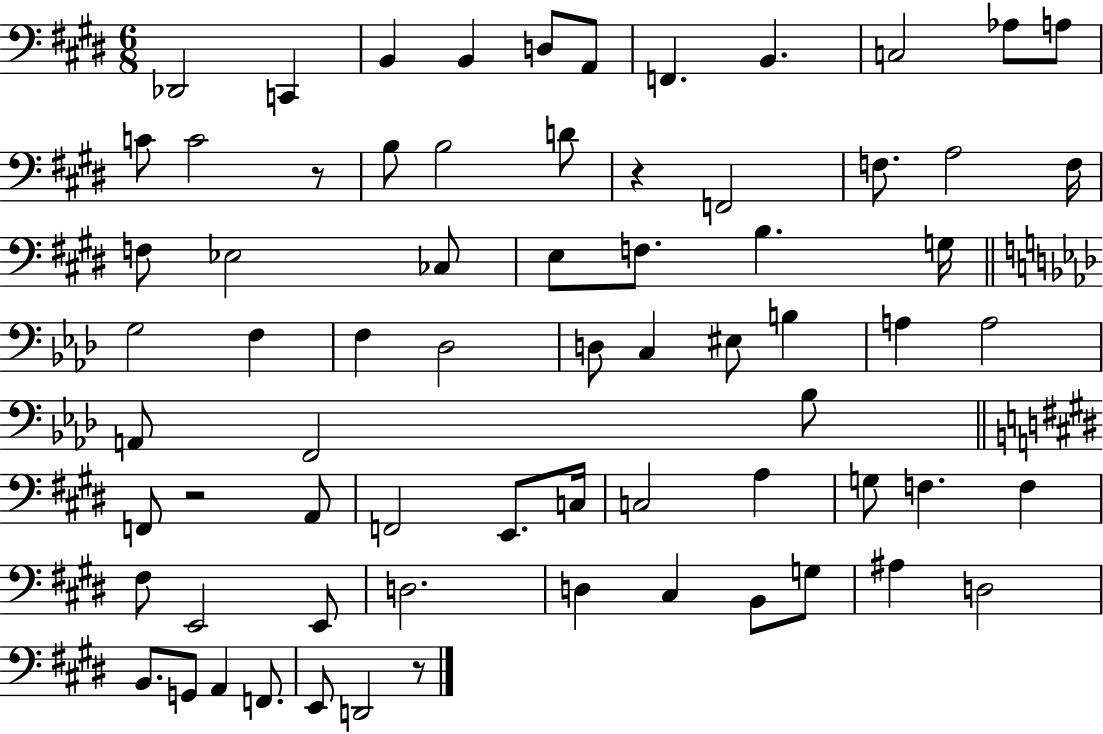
X:1
T:
M:6/8
L:1/8
K:E clef=bass
_D,,4 =C,,2 | B,,2 B,,2 =D, A,, | =F,,3 B,,3 | =C,4 _A, =A, |
=C =C4 z | B, B,4 =D | z2 =F,,4 | =F,3/2 A,4 =F,/2 |
=F, _E,4 _C, | E, =F,3/2 B,3 =G,/2 ||
K:Ab clef=bass
G,4 F,2 | F,2 D,4 | =D, C,2 ^E, =B,2 | =A,2 =A,4 |
=A,, F,,4 B, ||
K:E clef=bass
=F,, z4 A,, | =F,,4 E,,3/2 =C,/2 | =C,4 A,2 | =G, =F,3 =F,2 |
F, E,,4 E,, | =D,6 | =D,2 C,2 B,, =G, | ^A,2 =D,4 |
B,,3/2 =G,, A,,2 =F,,3/2 | E,, =D,,4 z |]